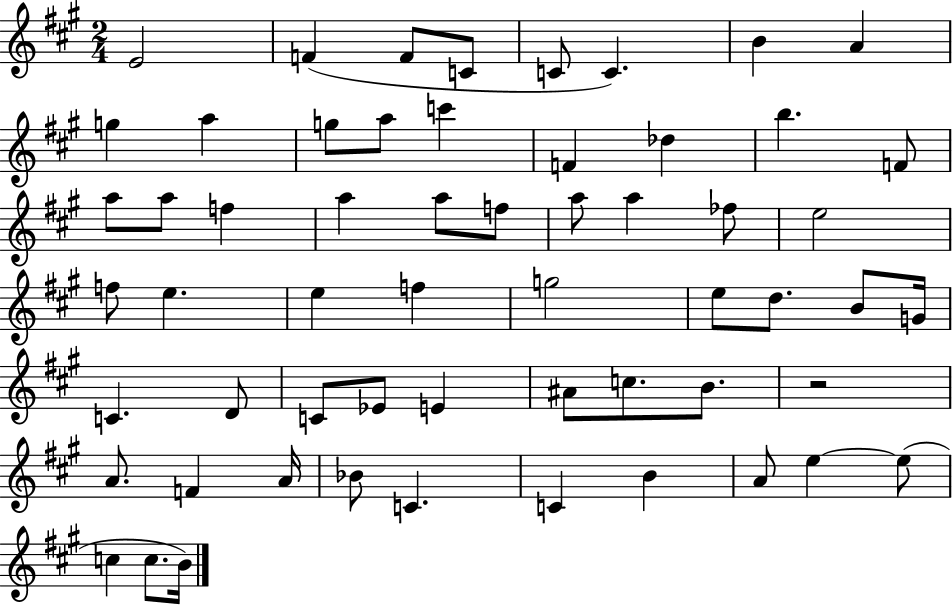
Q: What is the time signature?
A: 2/4